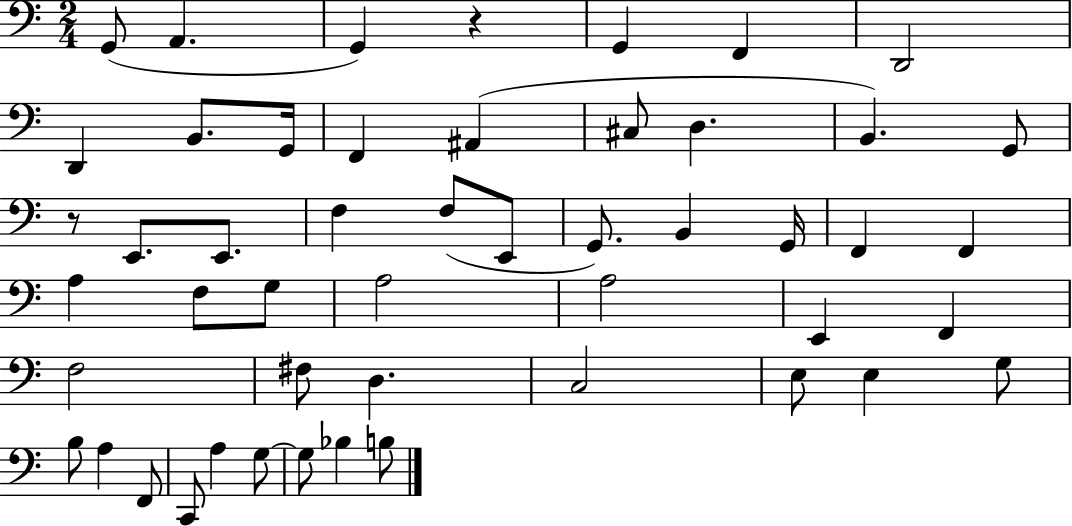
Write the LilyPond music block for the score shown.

{
  \clef bass
  \numericTimeSignature
  \time 2/4
  \key c \major
  g,8( a,4. | g,4) r4 | g,4 f,4 | d,2 | \break d,4 b,8. g,16 | f,4 ais,4( | cis8 d4. | b,4.) g,8 | \break r8 e,8. e,8. | f4 f8( e,8 | g,8.) b,4 g,16 | f,4 f,4 | \break a4 f8 g8 | a2 | a2 | e,4 f,4 | \break f2 | fis8 d4. | c2 | e8 e4 g8 | \break b8 a4 f,8 | c,8 a4 g8~ | g8 bes4 b8 | \bar "|."
}